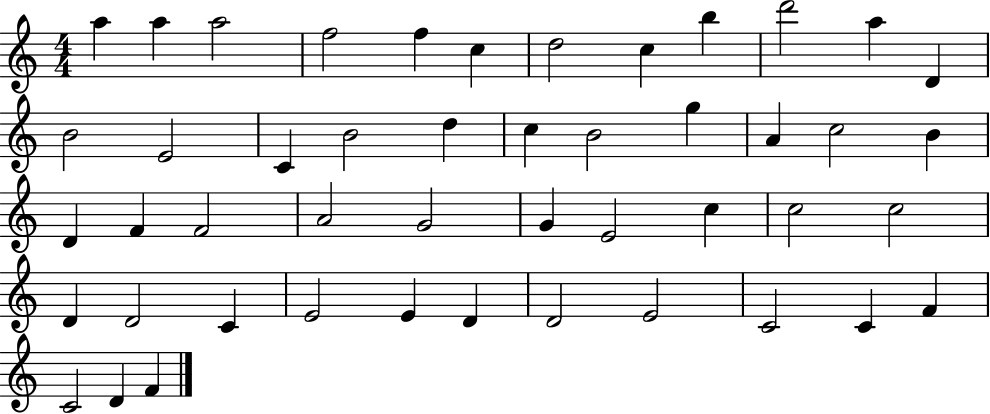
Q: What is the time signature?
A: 4/4